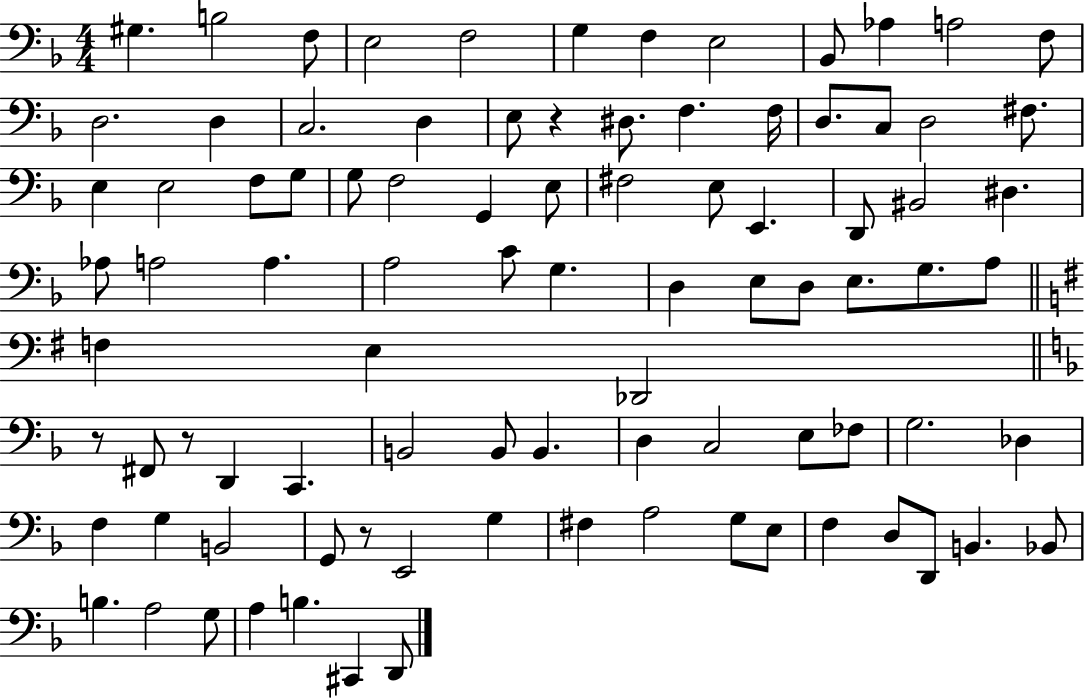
G#3/q. B3/h F3/e E3/h F3/h G3/q F3/q E3/h Bb2/e Ab3/q A3/h F3/e D3/h. D3/q C3/h. D3/q E3/e R/q D#3/e. F3/q. F3/s D3/e. C3/e D3/h F#3/e. E3/q E3/h F3/e G3/e G3/e F3/h G2/q E3/e F#3/h E3/e E2/q. D2/e B#2/h D#3/q. Ab3/e A3/h A3/q. A3/h C4/e G3/q. D3/q E3/e D3/e E3/e. G3/e. A3/e F3/q E3/q Db2/h R/e F#2/e R/e D2/q C2/q. B2/h B2/e B2/q. D3/q C3/h E3/e Fb3/e G3/h. Db3/q F3/q G3/q B2/h G2/e R/e E2/h G3/q F#3/q A3/h G3/e E3/e F3/q D3/e D2/e B2/q. Bb2/e B3/q. A3/h G3/e A3/q B3/q. C#2/q D2/e